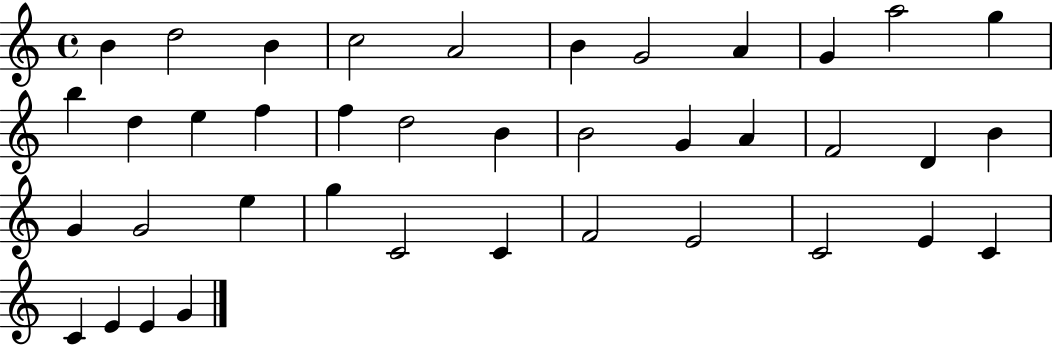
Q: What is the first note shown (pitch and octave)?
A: B4